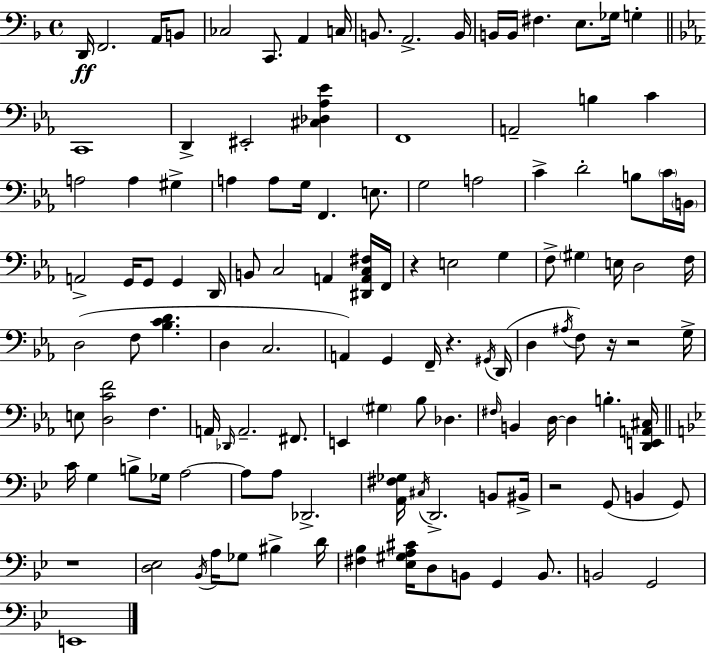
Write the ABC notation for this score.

X:1
T:
M:C
L:1/8
K:F clef=bass
!ff!D,,/2 F,,6 A,,/2 =B,, | _C,4 =C,,3/2 A,,2 =C,/2 | =B,,3/2 !accent!A,,6 =B,,/2 | =B,,/2 =B,,/2 ^F,3 E,3/2 _G,/2 .=G,2 ||
K:Eb clef=bass
C,,8 | !accent!D,,2 .^E,,4 [^C,_D,A,_E]2 | F,,8 | !tenuto!=A,,4 =B,2 C2 |
=A,4 =A,2 !accent!^G,2 | =A,2 =A, G,/2 F,,3 =E,3/2 | G,4 =A,4 | !accent!C2 .D4 =B, C/2 =B,,/2 |
!accent!=A,,4 G,,/2 G,, G,,2 D,,/2 | =B,, C,4 =A,,2 [^D,,=A,,C,^F,]/2 =F,,/2 | z2 =E,4 G,2 | !accent!F, ^G,2 =E,/2 D,4 F,/2 |
(D,4 F, [B,CD]3 | D,2 C,6 | =A,,2) G,,2 !tenuto!F,,/2 z3 {/^G,,/2} (D,,/2 | D,2 {/^A,/2} F,) z/2 z4 !accent!G,/2 |
=E, [D,CF]4 F,3 | =A,,/2 {_D,,/2} !tenuto!=A,,6 ^F,,3/2 | =E,,2 ^G,2 B, _D,3 | {^F,/2} =B,,2 D,/2- D,2 .=B,3 [D,,=E,,=A,,^C,]/2 ||
K:Bb clef=bass
C/2 G,2 !accent!=B, _G,/2 A,4- | A, A, !accent!_D,,6 | [A,,^F,_G,]/2 {/^C,/2} !accent!D,,6 =B,, !accent!^B,,/2 | z4 (G,, =B,,2 G,,) |
z8 | [D,E,]4 {/B,,/2} A,/2 _G, !accent!^B,2 D/2 | [^F,B,]2 [E,^G,A,^C]/2 D, =B,, =G,,2 =B,,3/2 | =B,,4 G,,4 |
=E,,8 |]